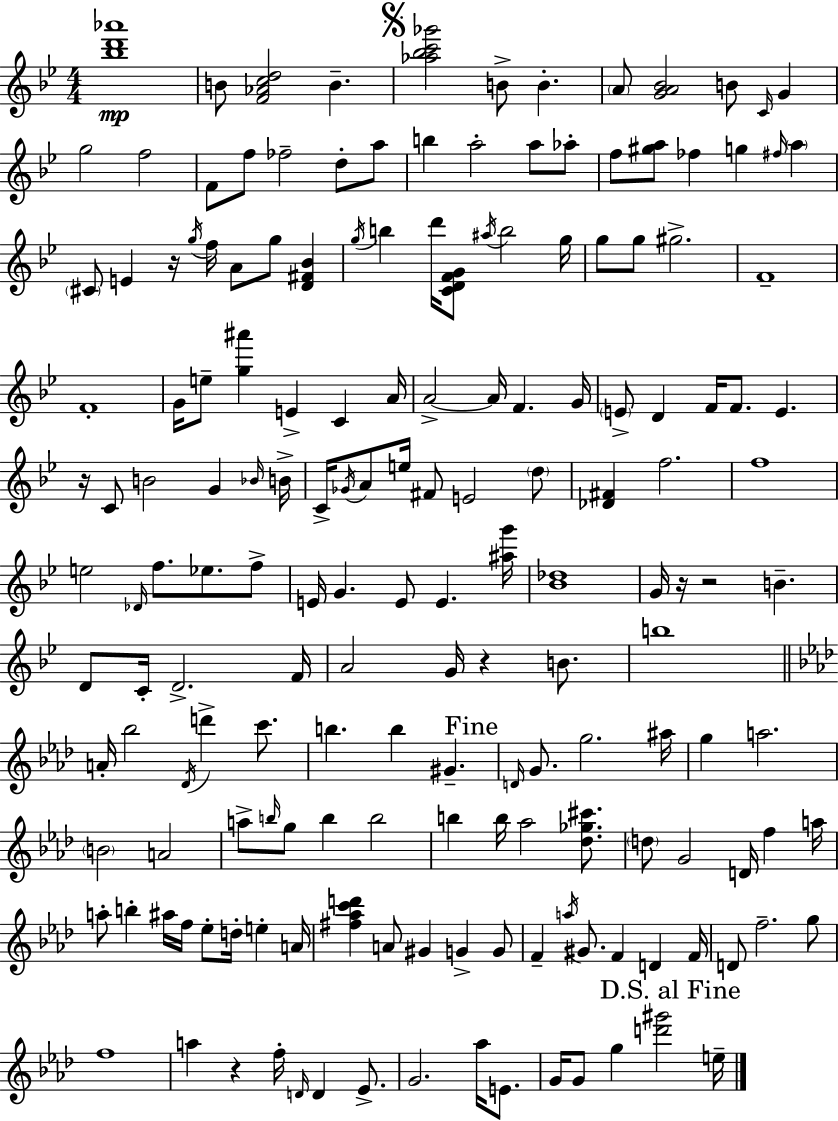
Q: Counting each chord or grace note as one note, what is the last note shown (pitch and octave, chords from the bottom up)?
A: E5